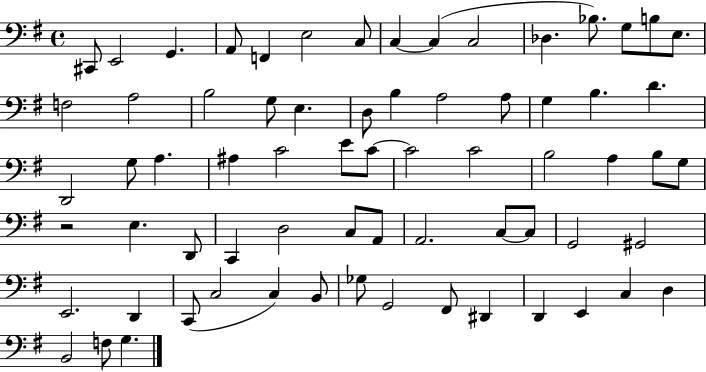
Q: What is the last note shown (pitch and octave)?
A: G3